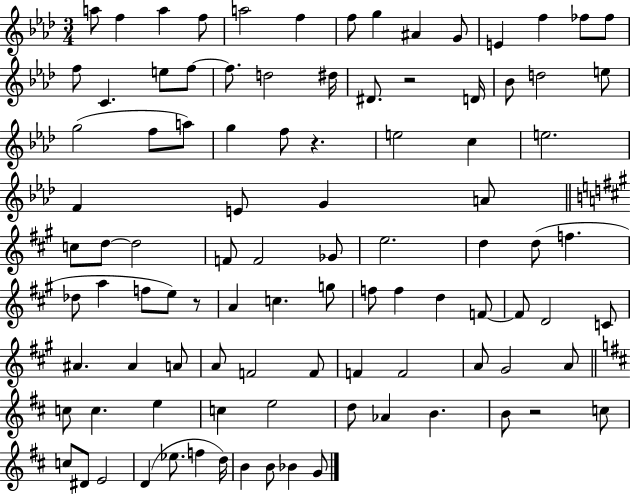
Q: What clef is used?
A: treble